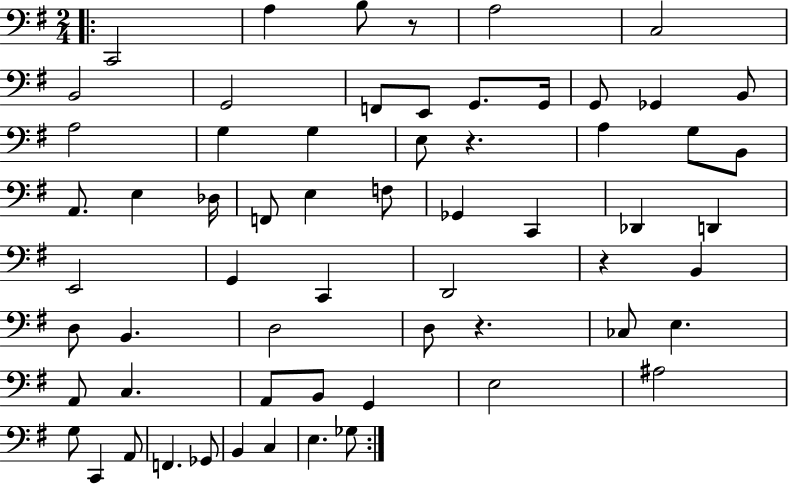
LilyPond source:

{
  \clef bass
  \numericTimeSignature
  \time 2/4
  \key g \major
  \repeat volta 2 { \bar ".|:" c,2 | a4 b8 r8 | a2 | c2 | \break b,2 | g,2 | f,8 e,8 g,8. g,16 | g,8 ges,4 b,8 | \break a2 | g4 g4 | e8 r4. | a4 g8 b,8 | \break a,8. e4 des16 | f,8 e4 f8 | ges,4 c,4 | des,4 d,4 | \break e,2 | g,4 c,4 | d,2 | r4 b,4 | \break d8 b,4. | d2 | d8 r4. | ces8 e4. | \break a,8 c4. | a,8 b,8 g,4 | e2 | ais2 | \break g8 c,4 a,8 | f,4. ges,8 | b,4 c4 | e4. ges8 | \break }
}